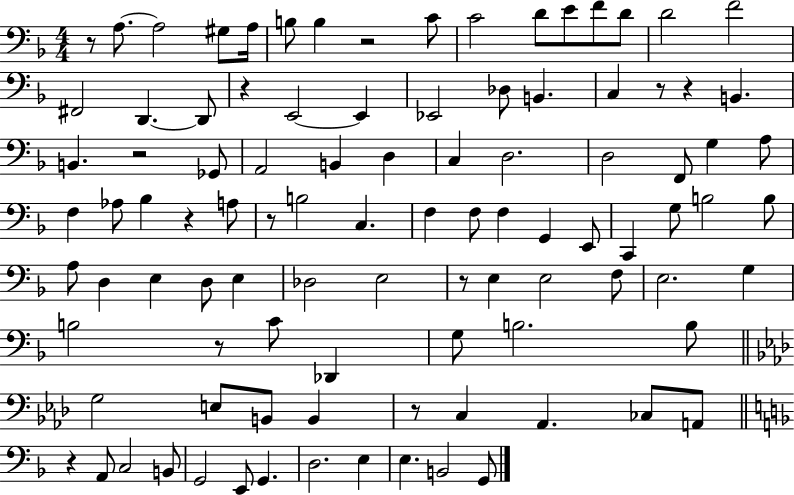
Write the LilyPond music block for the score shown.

{
  \clef bass
  \numericTimeSignature
  \time 4/4
  \key f \major
  r8 a8.~ a2 gis8 a16 | b8 b4 r2 c'8 | c'2 d'8 e'8 f'8 d'8 | d'2 f'2 | \break fis,2 d,4.~ d,8 | r4 e,2~ e,4 | ees,2 des8 b,4. | c4 r8 r4 b,4. | \break b,4. r2 ges,8 | a,2 b,4 d4 | c4 d2. | d2 f,8 g4 a8 | \break f4 aes8 bes4 r4 a8 | r8 b2 c4. | f4 f8 f4 g,4 e,8 | c,4 g8 b2 b8 | \break a8 d4 e4 d8 e4 | des2 e2 | r8 e4 e2 f8 | e2. g4 | \break b2 r8 c'8 des,4 | g8 b2. b8 | \bar "||" \break \key aes \major g2 e8 b,8 b,4 | r8 c4 aes,4. ces8 a,8 | \bar "||" \break \key f \major r4 a,8 c2 b,8 | g,2 e,8 g,4. | d2. e4 | e4. b,2 g,8 | \break \bar "|."
}